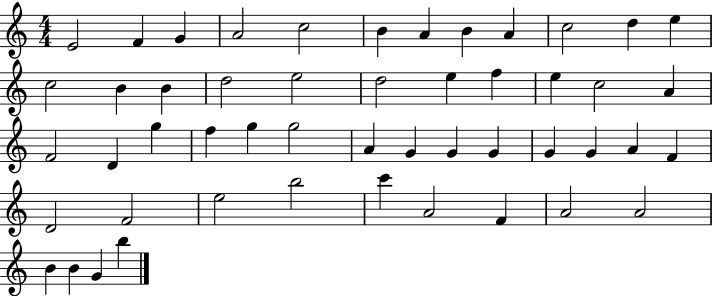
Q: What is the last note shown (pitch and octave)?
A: B5